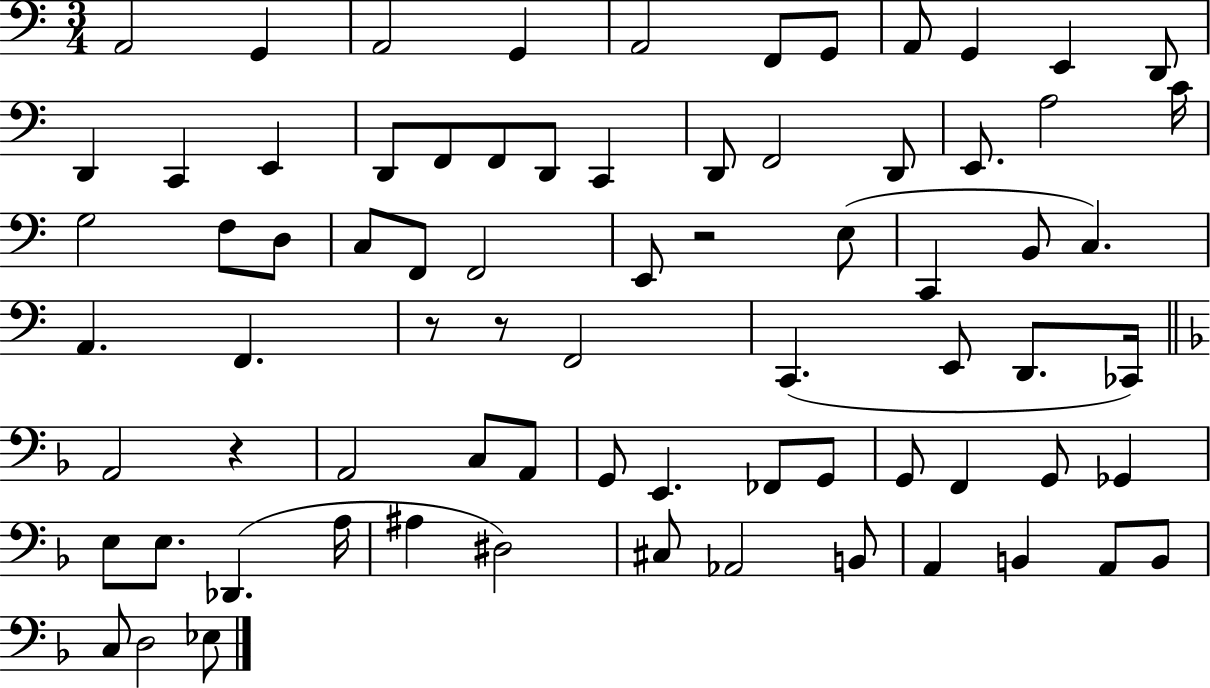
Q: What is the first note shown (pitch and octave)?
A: A2